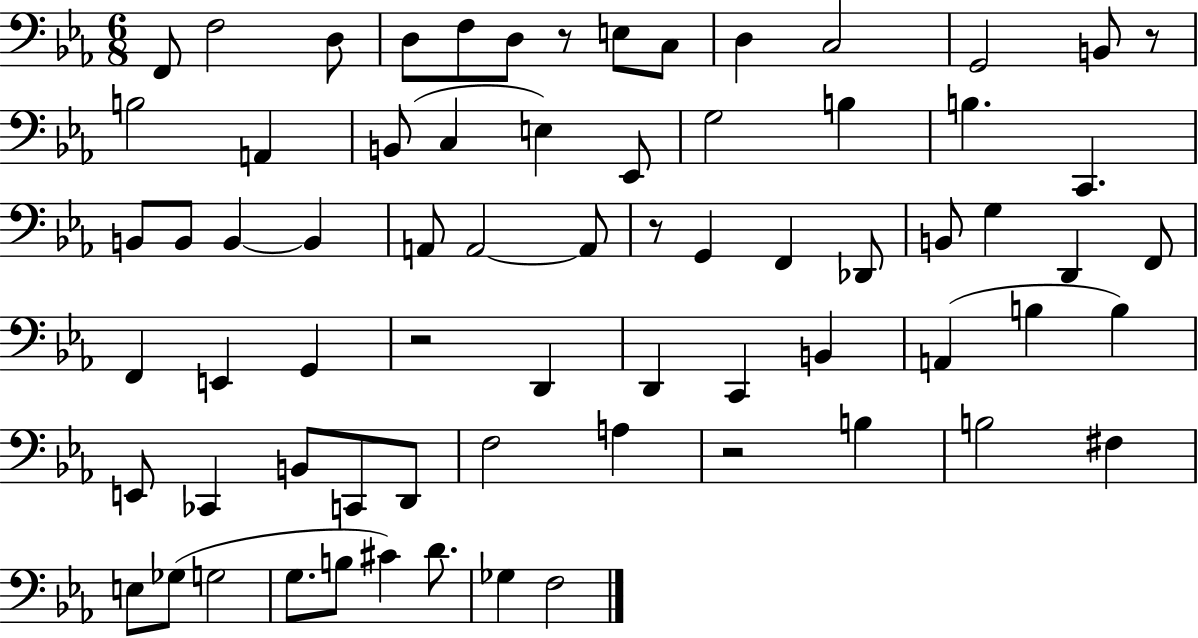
X:1
T:
M:6/8
L:1/8
K:Eb clef=bass
F,, F,4 D, | D, F, D, z =E, C, | D,2 C,4 | G,,4 =B,, z |
=B,4 =A,,2 | (=B,, C,2 =E,2) _E,, | G,4 =B,2 | =B,3 C,,3 |
=B,, =B,, =B,,2- =B,,2 | =A,, =A,,4- =A,, | z G,,2 F,,2 _D,, | =B,, G,2 D,,2 F,, |
F,,2 =E,,2 G,,2 | z4 D,,2 | D,,2 C,,2 =B,,2 | (=A,,2 =B,2 =B,2) |
=E,, _C,,2 =B,, =C,, D,, | F,4 =A,2 | z4 =B,2 | =B,4 ^F,2 |
=E, (_G, =G,4 | G,3/2 =B, ^C2) D3/2 | _G,2 F,4 |]